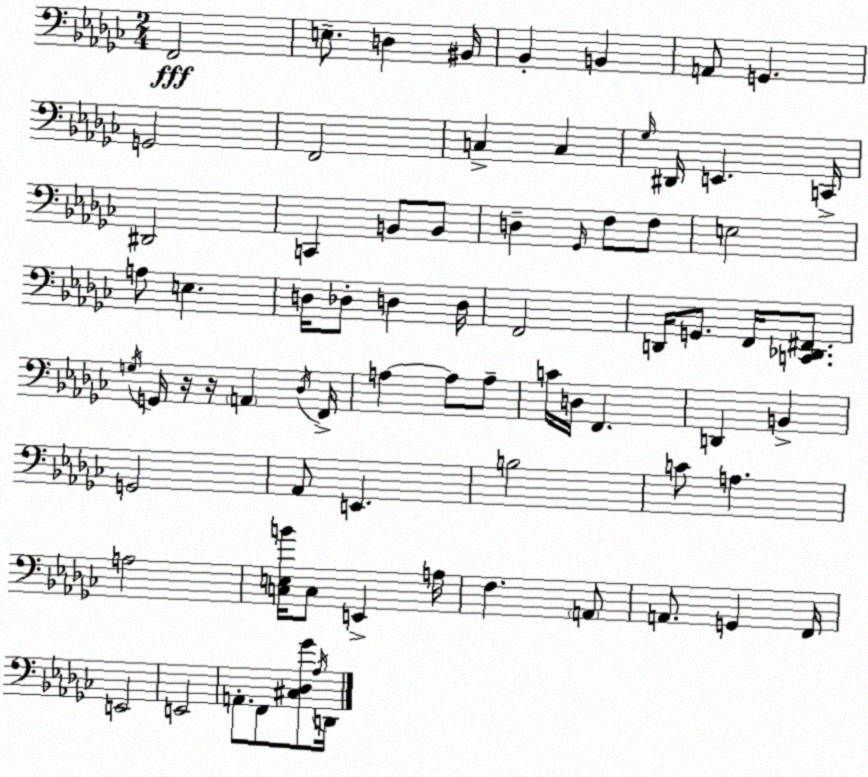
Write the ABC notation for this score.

X:1
T:
M:2/4
L:1/8
K:Ebm clef=bass
!fff!F,,4 | !tenuto!=E,3/2 =D,2 ^B,,/2 | .B,,2 =B,,2 | =A,, =G,,3 |
=G,,4 | F,,4 | !accent!=C,2 =C,2 | {G,/2} ^D,,/2 =E,,3 !accent!=C,,/2 |
^D,,4 | =C,,2 =B,, =B,, | !tenuto!=D,2 {G,,/2} F, F, | =E,4 |
=A, =E,3 | =D,/2 ._D, =D,2 =D,/2 | F,,4 | =D,,/2 =G,,3/2 F,,/2 [=C,,_D,,^F,,]3/2 |
{/=G,/2} =G,,/2 z/2 z/2 =A,,2 {/D,/2} !accent!F,,/2 | =A,2- =A, !tenuto!=A, | =C/2 =D,/2 F,,3 | =D,,2 !accent!=B,,2 |
=G,,4 | A,, =E,,3 | =B,4 | =C =A,3 |
=A,4 | [=C,=E,=B]/2 =C, !accent!=E,,2 =A,/2 | F,3 =A,, | =A,,3/2 =G,,2 F,,/2 |
=E,,4 | =E,,4 | .=A,,3/2 F,, [^C,D,G] {/_A,/2} =D,,/2 |]